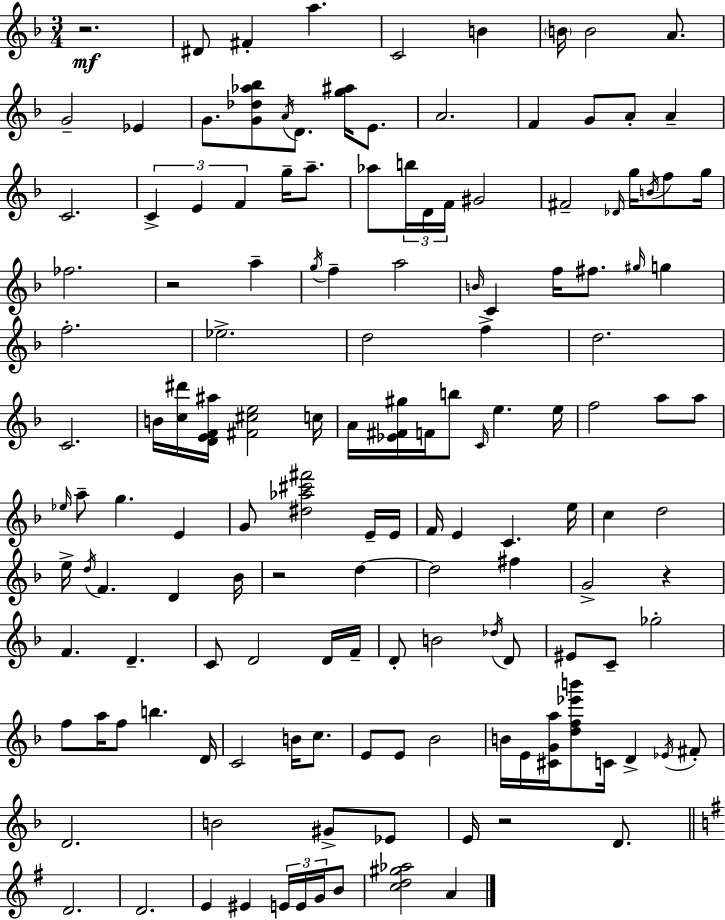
{
  \clef treble
  \numericTimeSignature
  \time 3/4
  \key d \minor
  r2.\mf | dis'8 fis'4-. a''4. | c'2 b'4 | \parenthesize b'16 b'2 a'8. | \break g'2-- ees'4 | g'8. <g' des'' aes'' bes''>8 \acciaccatura { a'16 } d'8. <g'' ais''>16 e'8. | a'2. | f'4 g'8 a'8-. a'4-- | \break c'2. | \tuplet 3/2 { c'4-> e'4 f'4 } g''16-- a''8.-- | aes''8 \tuplet 3/2 { b''16 d'16 f'16 } gis'2 | fis'2-- \grace { des'16 } g''16 \acciaccatura { b'16 } f''8 g''16 | \break fes''2. | r2 a''4-- | \acciaccatura { g''16 } f''4-- a''2 | \grace { b'16 } c'4 f''16 fis''8. \grace { gis''16 } g''4 | \break f''2.-. | ees''2.-> | d''2 f''4-> | d''2. | \break c'2. | b'16 <c'' dis'''>16 <d' e' f' ais''>16 <fis' cis'' e''>2 c''16 | a'16 <ees' fis' gis''>16 f'16 b''8 \grace { c'16 } e''4. e''16 | f''2 a''8 a''8 | \break \grace { ees''16 } a''8-- g''4. e'4 | g'8 <dis'' aes'' cis''' fis'''>2 e'16-- e'16 | f'16 e'4 c'4. e''16 | c''4 d''2 | \break e''16-> \acciaccatura { d''16 } f'4. d'4 bes'16 | r2 d''4~ | d''2 fis''4 | g'2-> r4 | \break f'4. d'4.-- | c'8 d'2 d'16 f'16-- | d'8-. b'2 \acciaccatura { des''16 } d'8 | eis'8 c'8-- ges''2-. | \break f''8 a''16 f''8 b''4. d'16 | c'2 b'16 c''8. | e'8 e'8 bes'2 | b'16 e'16 <cis' g' a''>16 <d'' f'' ees''' b'''>8 c'16 d'4-> \acciaccatura { ees'16 } fis'8-. | \break d'2. | b'2 gis'8-> ees'8 | e'16 r2 d'8. | \bar "||" \break \key e \minor d'2. | d'2. | e'4 eis'4 \tuplet 3/2 { e'16 e'16 g'16 } b'8 | <c'' d'' gis'' aes''>2 a'4 | \break \bar "|."
}